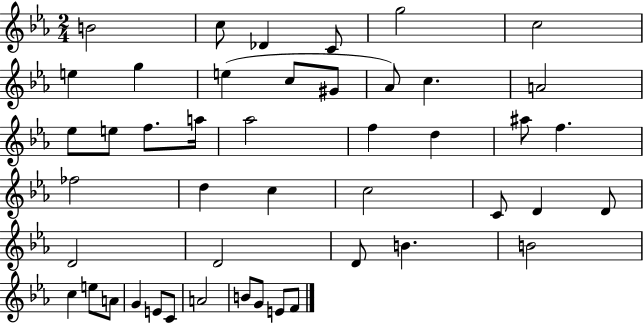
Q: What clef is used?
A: treble